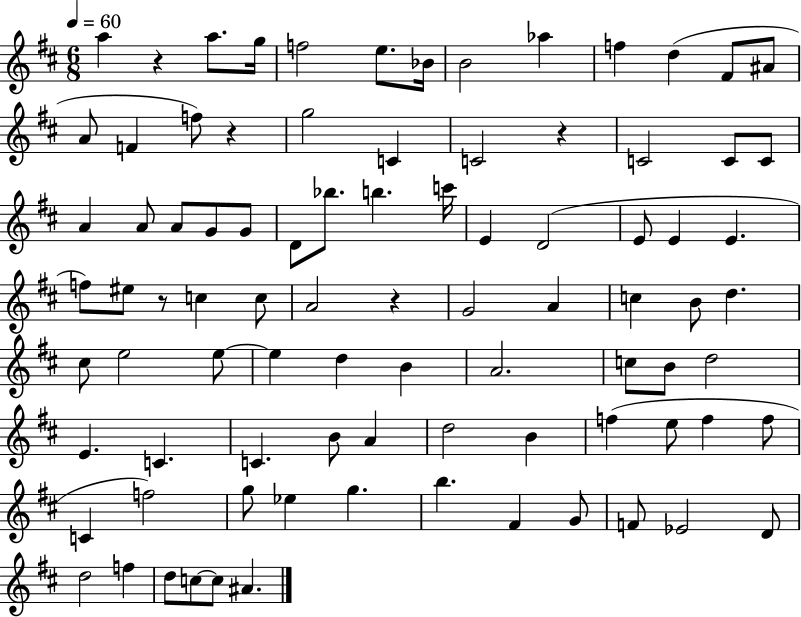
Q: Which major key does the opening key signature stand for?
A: D major